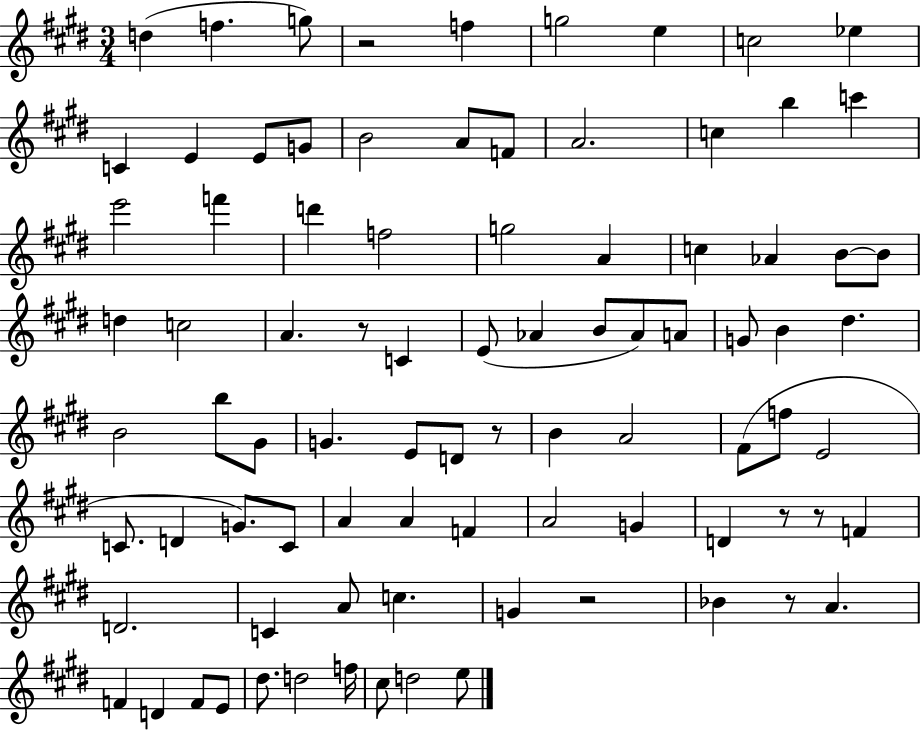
X:1
T:
M:3/4
L:1/8
K:E
(=d2 =f3 =g) | z4 =f2 | =g4 e2 | =c4 _e2 |
=C2 E2 E =G | B4 A =F | A6 | =c2 b2 =c'2 |
e'4 =f'2 | =d'2 =f4 | =g4 A2 | =c2 _A2 B- B |
=d2 =c4 | A3 z =C2 | (E _A2 B _A) =A | =G B2 d3 |
B4 b G | =G3 E =D z | B2 A4 | (F =f E4 |
=C3/2 =D2 =G3/2) =C | A2 A2 =F2 | A4 =G2 | =D2 z z =F2 |
=D6 | =C2 A =c3 | =G2 z4 | _B2 z A3 |
=F2 =D2 =F E | d3/2 =d4 =f/2 | c =d4 e |]